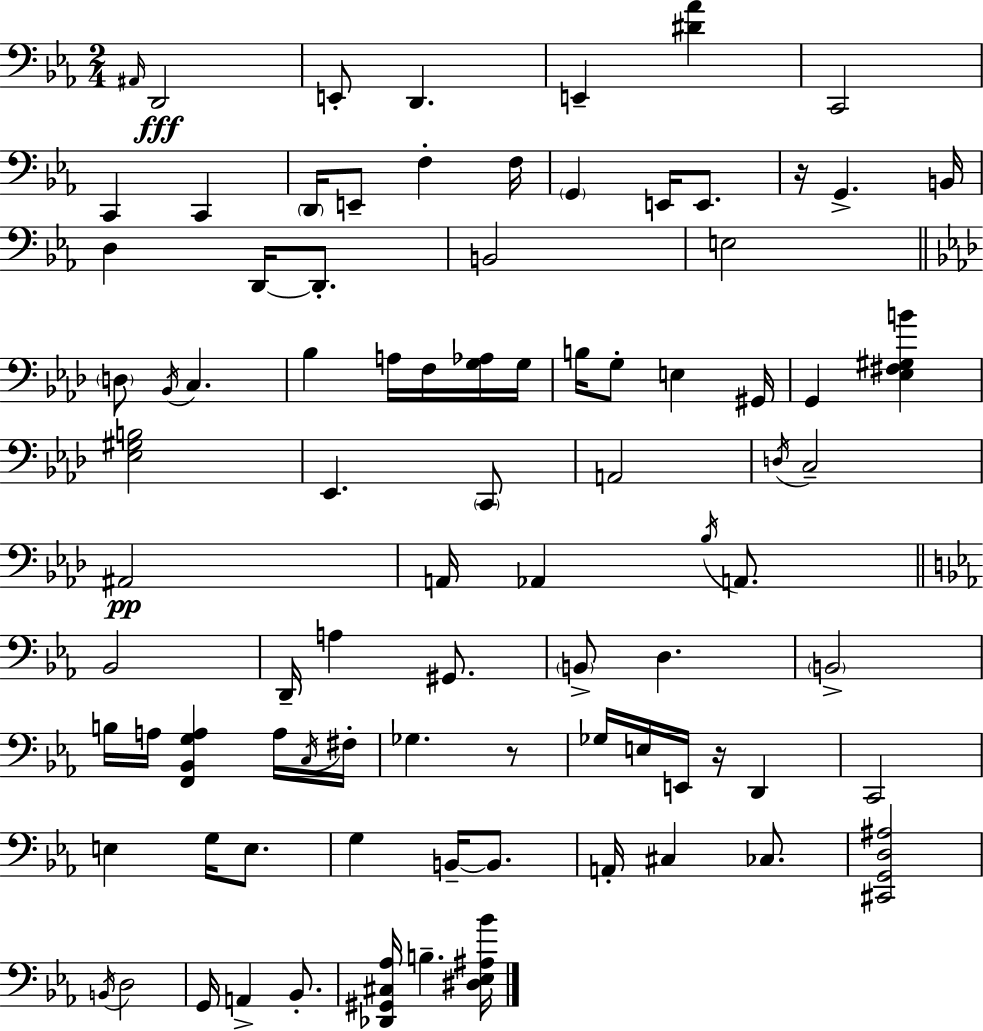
{A#2/s} D2/h E2/e D2/q. E2/q [D#4,Ab4]/q C2/h C2/q C2/q D2/s E2/e F3/q F3/s G2/q E2/s E2/e. R/s G2/q. B2/s D3/q D2/s D2/e. B2/h E3/h D3/e {Bb2/s} C3/q. Bb3/q A3/s F3/s [G3,Ab3]/s G3/s B3/s G3/e E3/q G#2/s G2/q [Eb3,F#3,G#3,B4]/q [Eb3,G#3,B3]/h Eb2/q. C2/e A2/h {D3/s} C3/h A#2/h A2/s Ab2/q {Bb3/s} A2/e. Bb2/h D2/s A3/q G#2/e. B2/e D3/q. B2/h B3/s A3/s [F2,Bb2,G3,A3]/q A3/s {C3/s} F#3/s Gb3/q. R/e Gb3/s E3/s E2/s R/s D2/q C2/h E3/q G3/s E3/e. G3/q B2/s B2/e. A2/s C#3/q Cb3/e. [C#2,G2,D3,A#3]/h {B2/s} D3/h G2/s A2/q Bb2/e. [Db2,G#2,C#3,Ab3]/s B3/q. [D#3,Eb3,A#3,Bb4]/s